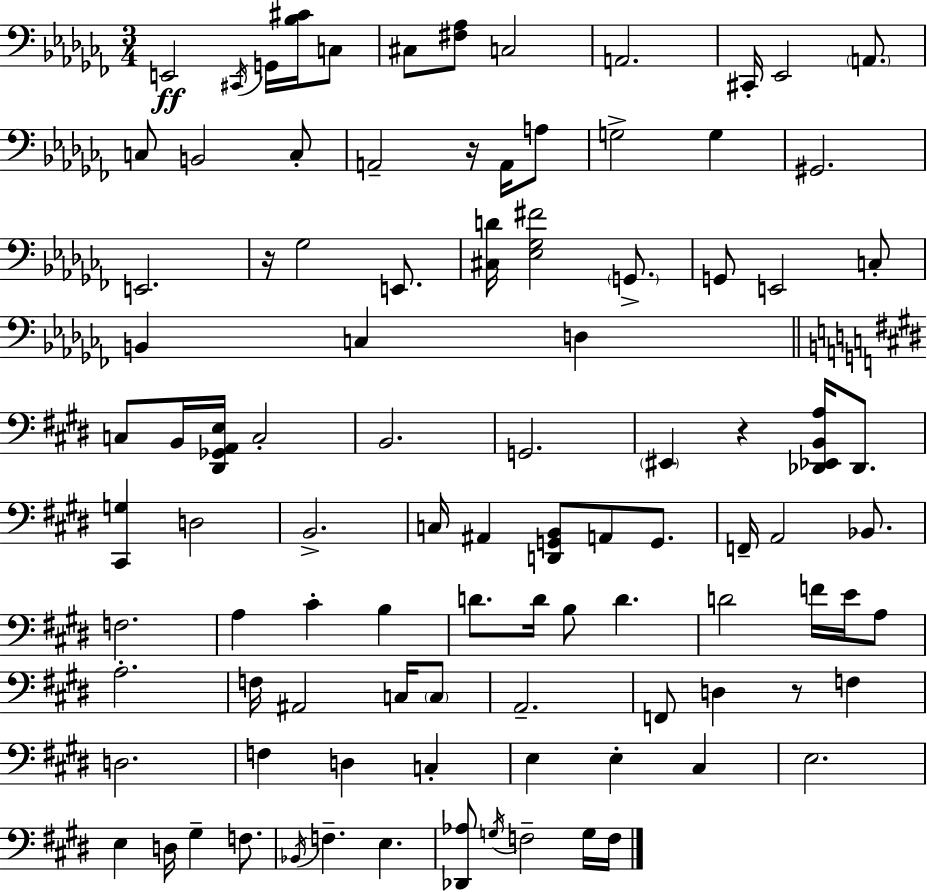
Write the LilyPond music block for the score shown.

{
  \clef bass
  \numericTimeSignature
  \time 3/4
  \key aes \minor
  e,2\ff \acciaccatura { cis,16 } g,16 <bes cis'>16 c8 | cis8 <fis aes>8 c2 | a,2. | cis,16-. ees,2 \parenthesize a,8. | \break c8 b,2 c8-. | a,2-- r16 a,16 a8 | g2-> g4 | gis,2. | \break e,2. | r16 ges2 e,8. | <cis d'>16 <ees ges fis'>2 \parenthesize g,8.-> | g,8 e,2 c8-. | \break b,4 c4 d4 | \bar "||" \break \key e \major c8 b,16 <dis, ges, a, e>16 c2-. | b,2. | g,2. | \parenthesize eis,4 r4 <des, ees, b, a>16 des,8. | \break <cis, g>4 d2 | b,2.-> | c16 ais,4 <d, g, b,>8 a,8 g,8. | f,16-- a,2 bes,8. | \break f2. | a4 cis'4-. b4 | d'8. d'16 b8 d'4. | d'2 f'16 e'16 a8 | \break a2.-. | f16 ais,2 c16 \parenthesize c8 | a,2.-- | f,8 d4 r8 f4 | \break d2. | f4 d4 c4-. | e4 e4-. cis4 | e2. | \break e4 d16 gis4-- f8. | \acciaccatura { bes,16 } f4.-- e4. | <des, aes>8 \acciaccatura { g16 } f2-- g16 f16 | \bar "|."
}